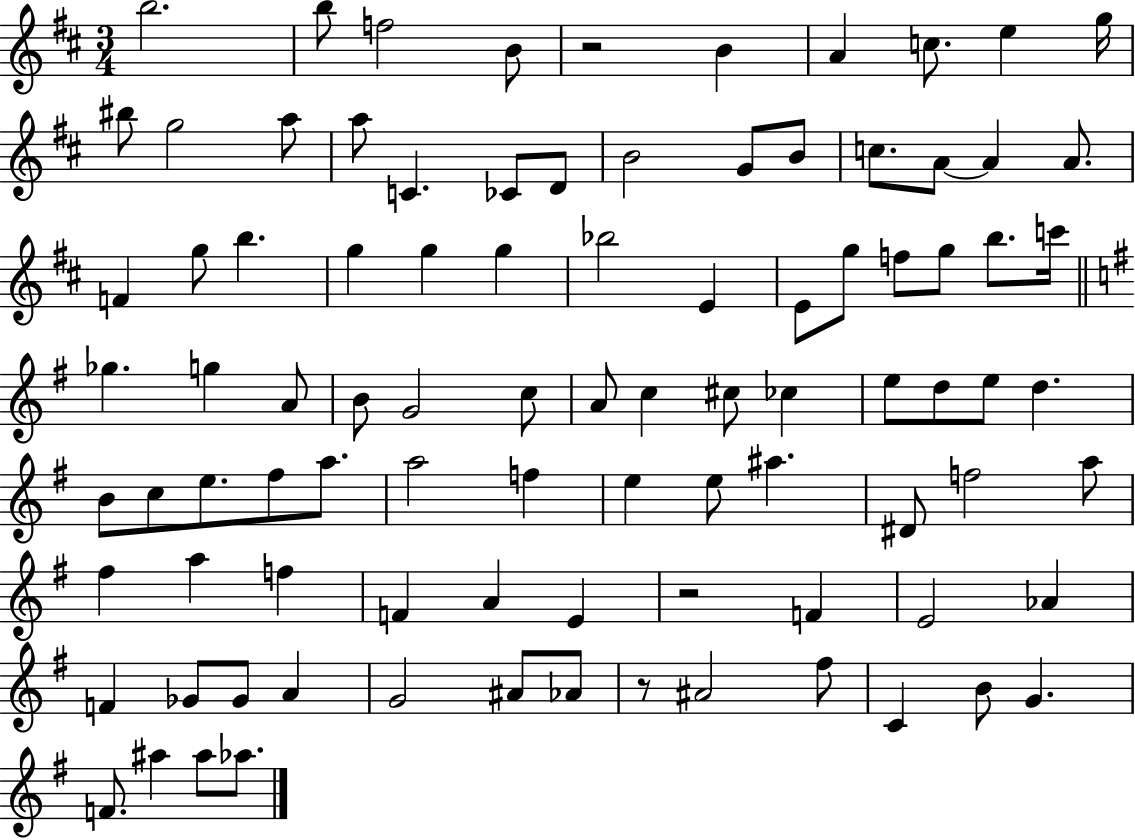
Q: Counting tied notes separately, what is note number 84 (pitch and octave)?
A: B4